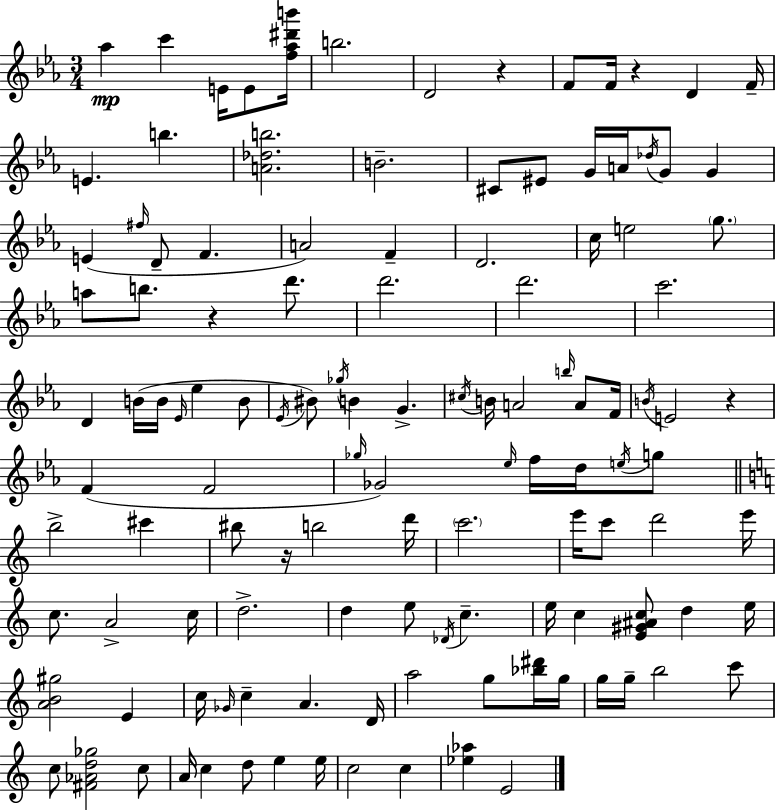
X:1
T:
M:3/4
L:1/8
K:Cm
!mp!a2 c'2 =E/2 =E [fa^d'=b']/2 | =b6 | D4 z2 | F F/2 z2 D2 !tenuto!F/2 |
=E3 =b3 | [=A_d=b]6 | !tenuto!=B6 | ^C ^E G/2 =A/2 {/_d/2} G G2 |
(=E2 {^f/2} !tenuto!D =F3 | =A4) !tenuto!F2 | D6 | c/2 =e4 g3/2 |
=a =b3/2 z2 d'3/2 | d'6 | d'6 | c'6 |
D2 (=B/2 =B/2 {E/2} e2 =B | {/E/2} ^B) {/_g/2} =B2 !accent!=G3 | {/^c/2} =B/2 =A4 {=b/2} =A F/2 | {/=B/2} =E4 z2 |
(F2 F4 | {_g/2} _G4) {e/2} f/2 d/2 {/=e/2} =g ||
K:C
!accent!b4 ^c'2 | ^b z/2 =b4 d'/2 | c'6 | e'/2 c' d'4 e'/2 |
c3/2 !accent!A4 c/2 | !accent!d6 | d2 e {/_D/2} !tenuto!c3 | e/2 c2 [E^G^Ac] d2 e/2 |
[AB^g]4 E2 | c/2 {_G/2} !tenuto!c2 A3 D/2 | a4 g [_b^d']/2 g/2 | g/2 !tenuto!g/2 b4 c' |
c [^F_Ad_g]4 c | A/2 c2 d e2 e/2 | c4 c2 | [_e_a]2 =E4 |]